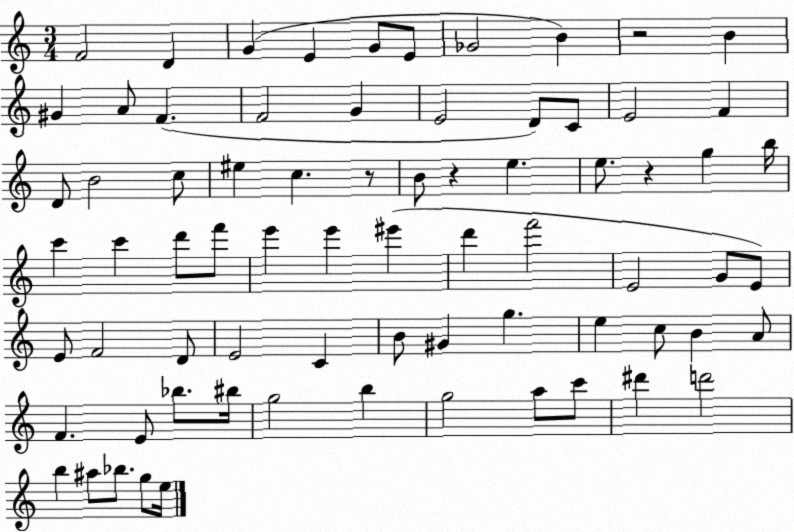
X:1
T:
M:3/4
L:1/8
K:C
F4 D2 | (G2 E2 G E | _G4 B2) | z4 B2 |
^G2 A (F3 | F4 G2 | E4 D) C | E4 F2 |
D B4 c | ^e2 c3 z | B z2 e3 | e3/2 z2 g2 b/2 |
c'2 c'2 d' f' | e'2 e'2 (^e'2 | d'2 f'4 | E4 G E) |
E F4 D | E4 C2 | B ^G2 =g3 | e2 c B2 A |
F3 E _b3/2 ^b/2 | g4 b2 | g4 a c' | ^d'2 =d'4 |
b2 ^a _b3/2 g e/2 |]